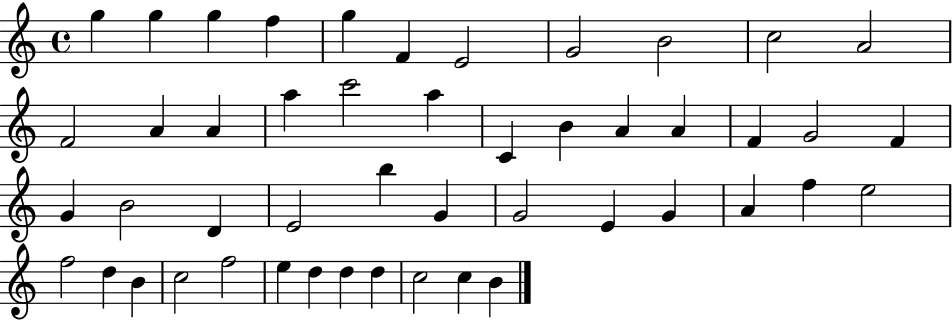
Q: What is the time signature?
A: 4/4